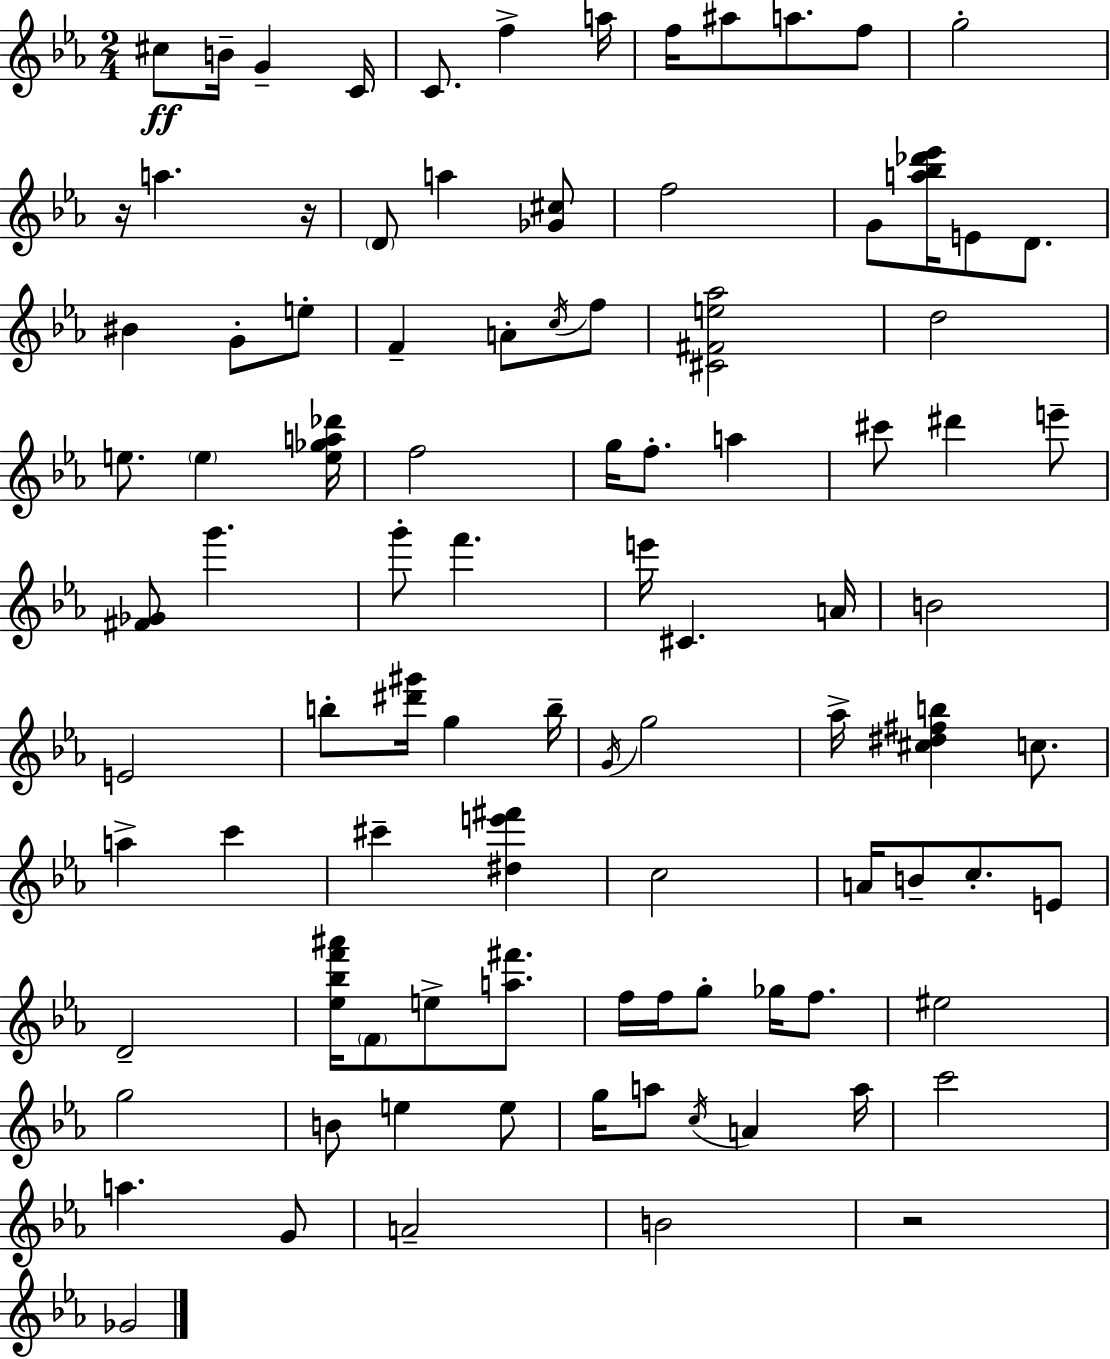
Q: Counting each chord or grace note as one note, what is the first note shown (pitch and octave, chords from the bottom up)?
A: C#5